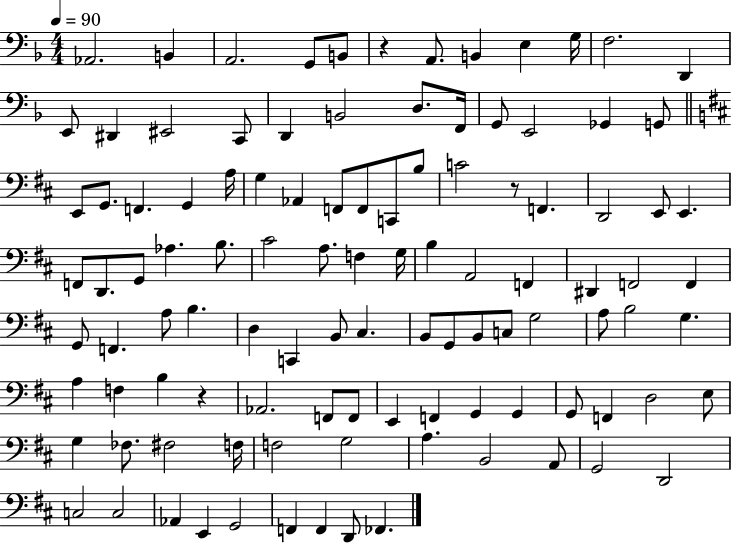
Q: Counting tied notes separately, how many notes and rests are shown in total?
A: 107